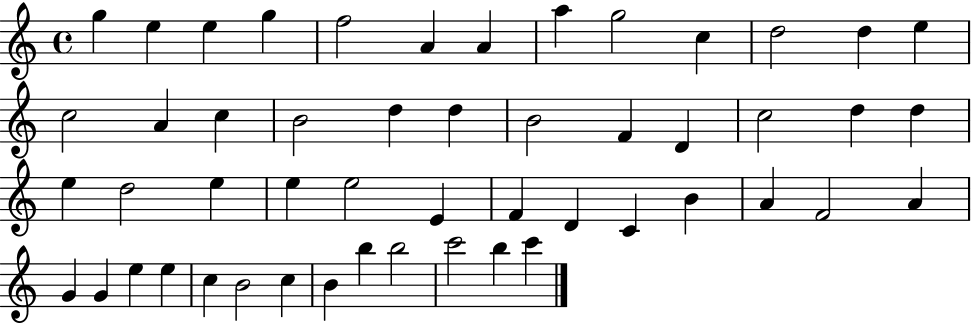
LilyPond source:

{
  \clef treble
  \time 4/4
  \defaultTimeSignature
  \key c \major
  g''4 e''4 e''4 g''4 | f''2 a'4 a'4 | a''4 g''2 c''4 | d''2 d''4 e''4 | \break c''2 a'4 c''4 | b'2 d''4 d''4 | b'2 f'4 d'4 | c''2 d''4 d''4 | \break e''4 d''2 e''4 | e''4 e''2 e'4 | f'4 d'4 c'4 b'4 | a'4 f'2 a'4 | \break g'4 g'4 e''4 e''4 | c''4 b'2 c''4 | b'4 b''4 b''2 | c'''2 b''4 c'''4 | \break \bar "|."
}